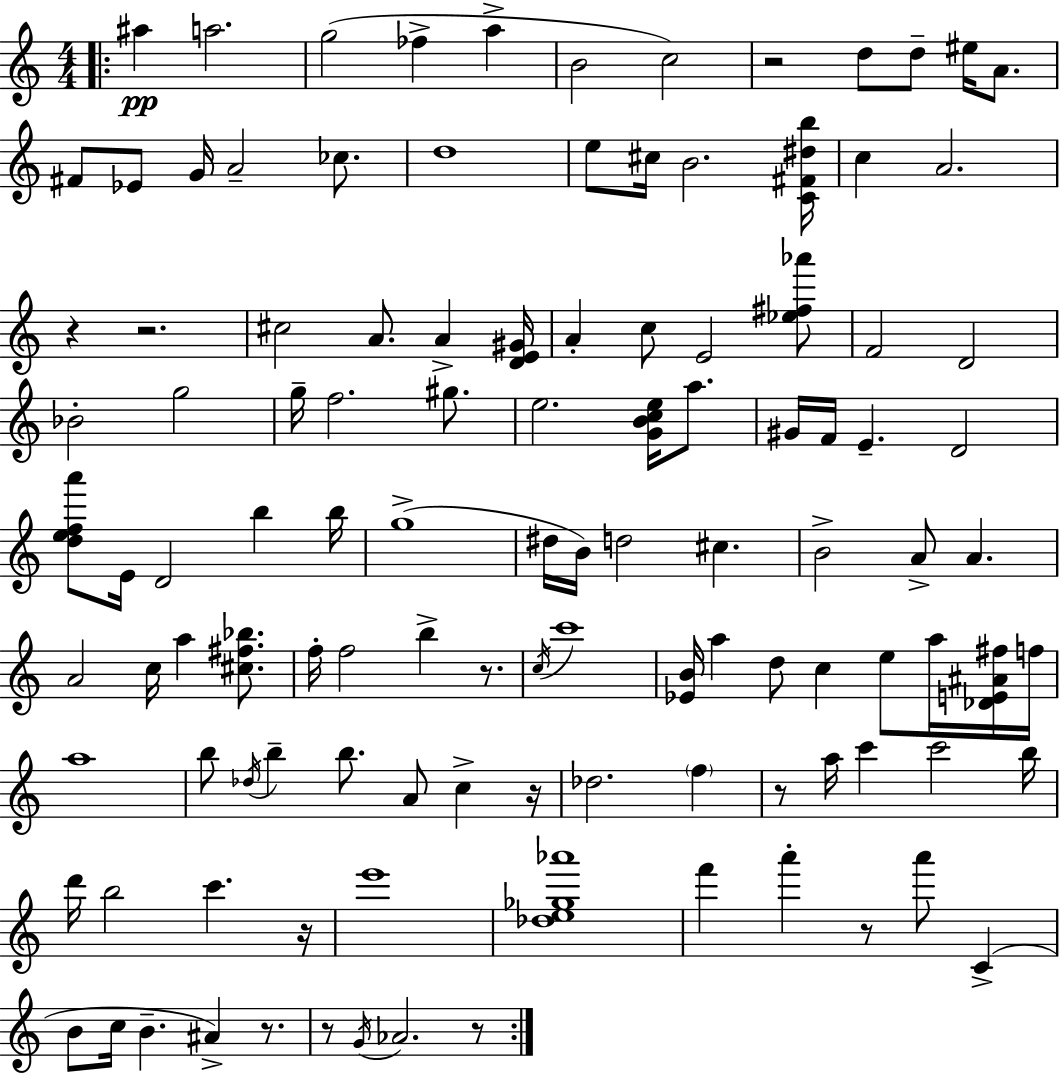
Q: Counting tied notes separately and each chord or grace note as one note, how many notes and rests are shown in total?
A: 114